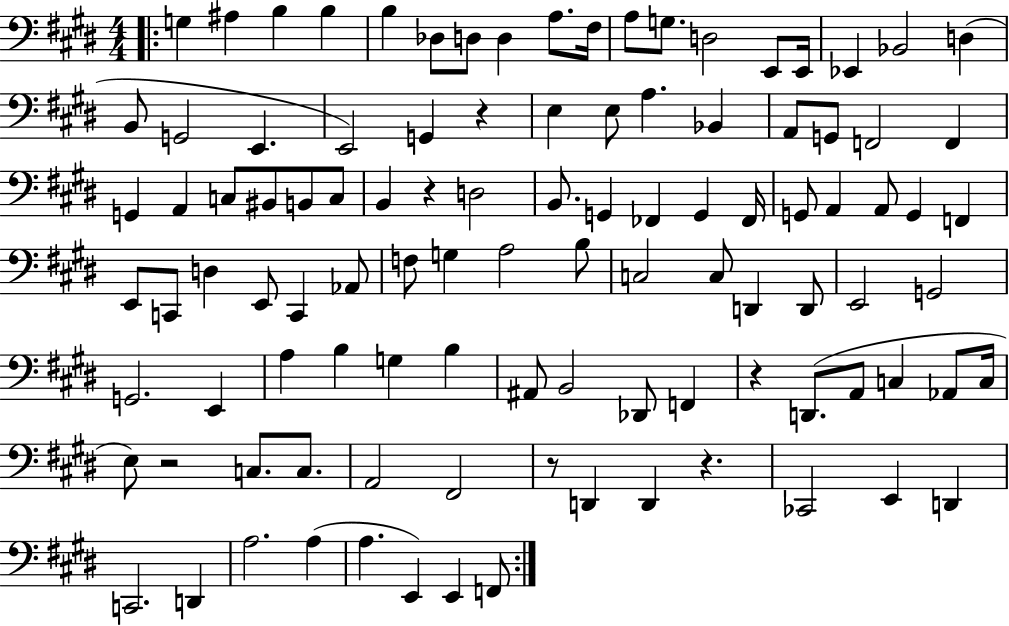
X:1
T:
M:4/4
L:1/8
K:E clef=bass
|: =G,2 ^A,2 B,2 B,2 | B,2 _D, =D, =D,2 A,3/2 F,/2 | A, =G,3/2 =D,4 E,, E,,/2 | _E,,2 _B,,4 (=D,2 |
B,, =G,,4 E,,3 | E,,4) =G,,2 z2 | E,2 E, A,3 _B,,2 | A,, =G,, =F,,4 =F,,2 |
=G,,2 A,,2 =C, ^B,, =B,, =C, | B,,2 z2 =D,4 | B,,3/2 =G,,2 _F,,2 =G,,2 _F,,/2 | =G,, A,,2 A,, =G,,2 =F,,2 |
E,, =C,, =D,2 E,, =C,,2 _A,, | =F, =G,2 A,4 B, | =C,4 =C, =D,,2 =D,, | E,,4 =G,,4 |
=G,,6 E,,2 | A,2 B,2 =G,2 B,2 | ^A,, B,,4 _D,, =F,,2 | z2 (=D,,3/2 A,, =C,2 _A,, =C,/2 |
E,) z4 =C,3/2 =C,3/2 | A,,4 F,,4 | z =D,,2 =D,,2 z3 | _C,,4 E,,2 =D,,2 |
=C,,6 =D,,2 | A,6 (A,2 | A,3 E,,2) E,,2 =F,, :|